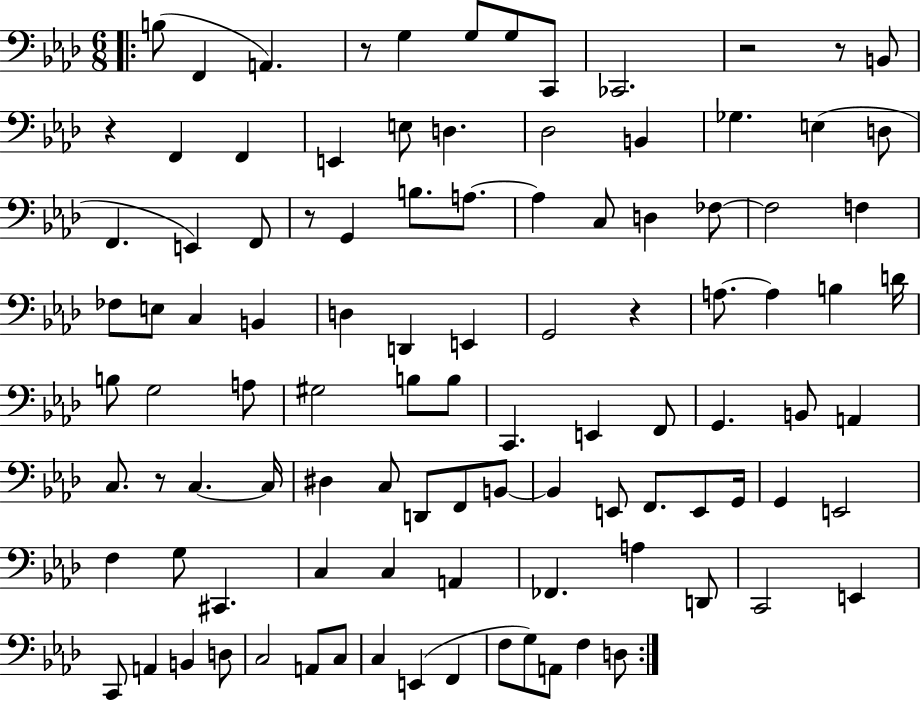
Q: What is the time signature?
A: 6/8